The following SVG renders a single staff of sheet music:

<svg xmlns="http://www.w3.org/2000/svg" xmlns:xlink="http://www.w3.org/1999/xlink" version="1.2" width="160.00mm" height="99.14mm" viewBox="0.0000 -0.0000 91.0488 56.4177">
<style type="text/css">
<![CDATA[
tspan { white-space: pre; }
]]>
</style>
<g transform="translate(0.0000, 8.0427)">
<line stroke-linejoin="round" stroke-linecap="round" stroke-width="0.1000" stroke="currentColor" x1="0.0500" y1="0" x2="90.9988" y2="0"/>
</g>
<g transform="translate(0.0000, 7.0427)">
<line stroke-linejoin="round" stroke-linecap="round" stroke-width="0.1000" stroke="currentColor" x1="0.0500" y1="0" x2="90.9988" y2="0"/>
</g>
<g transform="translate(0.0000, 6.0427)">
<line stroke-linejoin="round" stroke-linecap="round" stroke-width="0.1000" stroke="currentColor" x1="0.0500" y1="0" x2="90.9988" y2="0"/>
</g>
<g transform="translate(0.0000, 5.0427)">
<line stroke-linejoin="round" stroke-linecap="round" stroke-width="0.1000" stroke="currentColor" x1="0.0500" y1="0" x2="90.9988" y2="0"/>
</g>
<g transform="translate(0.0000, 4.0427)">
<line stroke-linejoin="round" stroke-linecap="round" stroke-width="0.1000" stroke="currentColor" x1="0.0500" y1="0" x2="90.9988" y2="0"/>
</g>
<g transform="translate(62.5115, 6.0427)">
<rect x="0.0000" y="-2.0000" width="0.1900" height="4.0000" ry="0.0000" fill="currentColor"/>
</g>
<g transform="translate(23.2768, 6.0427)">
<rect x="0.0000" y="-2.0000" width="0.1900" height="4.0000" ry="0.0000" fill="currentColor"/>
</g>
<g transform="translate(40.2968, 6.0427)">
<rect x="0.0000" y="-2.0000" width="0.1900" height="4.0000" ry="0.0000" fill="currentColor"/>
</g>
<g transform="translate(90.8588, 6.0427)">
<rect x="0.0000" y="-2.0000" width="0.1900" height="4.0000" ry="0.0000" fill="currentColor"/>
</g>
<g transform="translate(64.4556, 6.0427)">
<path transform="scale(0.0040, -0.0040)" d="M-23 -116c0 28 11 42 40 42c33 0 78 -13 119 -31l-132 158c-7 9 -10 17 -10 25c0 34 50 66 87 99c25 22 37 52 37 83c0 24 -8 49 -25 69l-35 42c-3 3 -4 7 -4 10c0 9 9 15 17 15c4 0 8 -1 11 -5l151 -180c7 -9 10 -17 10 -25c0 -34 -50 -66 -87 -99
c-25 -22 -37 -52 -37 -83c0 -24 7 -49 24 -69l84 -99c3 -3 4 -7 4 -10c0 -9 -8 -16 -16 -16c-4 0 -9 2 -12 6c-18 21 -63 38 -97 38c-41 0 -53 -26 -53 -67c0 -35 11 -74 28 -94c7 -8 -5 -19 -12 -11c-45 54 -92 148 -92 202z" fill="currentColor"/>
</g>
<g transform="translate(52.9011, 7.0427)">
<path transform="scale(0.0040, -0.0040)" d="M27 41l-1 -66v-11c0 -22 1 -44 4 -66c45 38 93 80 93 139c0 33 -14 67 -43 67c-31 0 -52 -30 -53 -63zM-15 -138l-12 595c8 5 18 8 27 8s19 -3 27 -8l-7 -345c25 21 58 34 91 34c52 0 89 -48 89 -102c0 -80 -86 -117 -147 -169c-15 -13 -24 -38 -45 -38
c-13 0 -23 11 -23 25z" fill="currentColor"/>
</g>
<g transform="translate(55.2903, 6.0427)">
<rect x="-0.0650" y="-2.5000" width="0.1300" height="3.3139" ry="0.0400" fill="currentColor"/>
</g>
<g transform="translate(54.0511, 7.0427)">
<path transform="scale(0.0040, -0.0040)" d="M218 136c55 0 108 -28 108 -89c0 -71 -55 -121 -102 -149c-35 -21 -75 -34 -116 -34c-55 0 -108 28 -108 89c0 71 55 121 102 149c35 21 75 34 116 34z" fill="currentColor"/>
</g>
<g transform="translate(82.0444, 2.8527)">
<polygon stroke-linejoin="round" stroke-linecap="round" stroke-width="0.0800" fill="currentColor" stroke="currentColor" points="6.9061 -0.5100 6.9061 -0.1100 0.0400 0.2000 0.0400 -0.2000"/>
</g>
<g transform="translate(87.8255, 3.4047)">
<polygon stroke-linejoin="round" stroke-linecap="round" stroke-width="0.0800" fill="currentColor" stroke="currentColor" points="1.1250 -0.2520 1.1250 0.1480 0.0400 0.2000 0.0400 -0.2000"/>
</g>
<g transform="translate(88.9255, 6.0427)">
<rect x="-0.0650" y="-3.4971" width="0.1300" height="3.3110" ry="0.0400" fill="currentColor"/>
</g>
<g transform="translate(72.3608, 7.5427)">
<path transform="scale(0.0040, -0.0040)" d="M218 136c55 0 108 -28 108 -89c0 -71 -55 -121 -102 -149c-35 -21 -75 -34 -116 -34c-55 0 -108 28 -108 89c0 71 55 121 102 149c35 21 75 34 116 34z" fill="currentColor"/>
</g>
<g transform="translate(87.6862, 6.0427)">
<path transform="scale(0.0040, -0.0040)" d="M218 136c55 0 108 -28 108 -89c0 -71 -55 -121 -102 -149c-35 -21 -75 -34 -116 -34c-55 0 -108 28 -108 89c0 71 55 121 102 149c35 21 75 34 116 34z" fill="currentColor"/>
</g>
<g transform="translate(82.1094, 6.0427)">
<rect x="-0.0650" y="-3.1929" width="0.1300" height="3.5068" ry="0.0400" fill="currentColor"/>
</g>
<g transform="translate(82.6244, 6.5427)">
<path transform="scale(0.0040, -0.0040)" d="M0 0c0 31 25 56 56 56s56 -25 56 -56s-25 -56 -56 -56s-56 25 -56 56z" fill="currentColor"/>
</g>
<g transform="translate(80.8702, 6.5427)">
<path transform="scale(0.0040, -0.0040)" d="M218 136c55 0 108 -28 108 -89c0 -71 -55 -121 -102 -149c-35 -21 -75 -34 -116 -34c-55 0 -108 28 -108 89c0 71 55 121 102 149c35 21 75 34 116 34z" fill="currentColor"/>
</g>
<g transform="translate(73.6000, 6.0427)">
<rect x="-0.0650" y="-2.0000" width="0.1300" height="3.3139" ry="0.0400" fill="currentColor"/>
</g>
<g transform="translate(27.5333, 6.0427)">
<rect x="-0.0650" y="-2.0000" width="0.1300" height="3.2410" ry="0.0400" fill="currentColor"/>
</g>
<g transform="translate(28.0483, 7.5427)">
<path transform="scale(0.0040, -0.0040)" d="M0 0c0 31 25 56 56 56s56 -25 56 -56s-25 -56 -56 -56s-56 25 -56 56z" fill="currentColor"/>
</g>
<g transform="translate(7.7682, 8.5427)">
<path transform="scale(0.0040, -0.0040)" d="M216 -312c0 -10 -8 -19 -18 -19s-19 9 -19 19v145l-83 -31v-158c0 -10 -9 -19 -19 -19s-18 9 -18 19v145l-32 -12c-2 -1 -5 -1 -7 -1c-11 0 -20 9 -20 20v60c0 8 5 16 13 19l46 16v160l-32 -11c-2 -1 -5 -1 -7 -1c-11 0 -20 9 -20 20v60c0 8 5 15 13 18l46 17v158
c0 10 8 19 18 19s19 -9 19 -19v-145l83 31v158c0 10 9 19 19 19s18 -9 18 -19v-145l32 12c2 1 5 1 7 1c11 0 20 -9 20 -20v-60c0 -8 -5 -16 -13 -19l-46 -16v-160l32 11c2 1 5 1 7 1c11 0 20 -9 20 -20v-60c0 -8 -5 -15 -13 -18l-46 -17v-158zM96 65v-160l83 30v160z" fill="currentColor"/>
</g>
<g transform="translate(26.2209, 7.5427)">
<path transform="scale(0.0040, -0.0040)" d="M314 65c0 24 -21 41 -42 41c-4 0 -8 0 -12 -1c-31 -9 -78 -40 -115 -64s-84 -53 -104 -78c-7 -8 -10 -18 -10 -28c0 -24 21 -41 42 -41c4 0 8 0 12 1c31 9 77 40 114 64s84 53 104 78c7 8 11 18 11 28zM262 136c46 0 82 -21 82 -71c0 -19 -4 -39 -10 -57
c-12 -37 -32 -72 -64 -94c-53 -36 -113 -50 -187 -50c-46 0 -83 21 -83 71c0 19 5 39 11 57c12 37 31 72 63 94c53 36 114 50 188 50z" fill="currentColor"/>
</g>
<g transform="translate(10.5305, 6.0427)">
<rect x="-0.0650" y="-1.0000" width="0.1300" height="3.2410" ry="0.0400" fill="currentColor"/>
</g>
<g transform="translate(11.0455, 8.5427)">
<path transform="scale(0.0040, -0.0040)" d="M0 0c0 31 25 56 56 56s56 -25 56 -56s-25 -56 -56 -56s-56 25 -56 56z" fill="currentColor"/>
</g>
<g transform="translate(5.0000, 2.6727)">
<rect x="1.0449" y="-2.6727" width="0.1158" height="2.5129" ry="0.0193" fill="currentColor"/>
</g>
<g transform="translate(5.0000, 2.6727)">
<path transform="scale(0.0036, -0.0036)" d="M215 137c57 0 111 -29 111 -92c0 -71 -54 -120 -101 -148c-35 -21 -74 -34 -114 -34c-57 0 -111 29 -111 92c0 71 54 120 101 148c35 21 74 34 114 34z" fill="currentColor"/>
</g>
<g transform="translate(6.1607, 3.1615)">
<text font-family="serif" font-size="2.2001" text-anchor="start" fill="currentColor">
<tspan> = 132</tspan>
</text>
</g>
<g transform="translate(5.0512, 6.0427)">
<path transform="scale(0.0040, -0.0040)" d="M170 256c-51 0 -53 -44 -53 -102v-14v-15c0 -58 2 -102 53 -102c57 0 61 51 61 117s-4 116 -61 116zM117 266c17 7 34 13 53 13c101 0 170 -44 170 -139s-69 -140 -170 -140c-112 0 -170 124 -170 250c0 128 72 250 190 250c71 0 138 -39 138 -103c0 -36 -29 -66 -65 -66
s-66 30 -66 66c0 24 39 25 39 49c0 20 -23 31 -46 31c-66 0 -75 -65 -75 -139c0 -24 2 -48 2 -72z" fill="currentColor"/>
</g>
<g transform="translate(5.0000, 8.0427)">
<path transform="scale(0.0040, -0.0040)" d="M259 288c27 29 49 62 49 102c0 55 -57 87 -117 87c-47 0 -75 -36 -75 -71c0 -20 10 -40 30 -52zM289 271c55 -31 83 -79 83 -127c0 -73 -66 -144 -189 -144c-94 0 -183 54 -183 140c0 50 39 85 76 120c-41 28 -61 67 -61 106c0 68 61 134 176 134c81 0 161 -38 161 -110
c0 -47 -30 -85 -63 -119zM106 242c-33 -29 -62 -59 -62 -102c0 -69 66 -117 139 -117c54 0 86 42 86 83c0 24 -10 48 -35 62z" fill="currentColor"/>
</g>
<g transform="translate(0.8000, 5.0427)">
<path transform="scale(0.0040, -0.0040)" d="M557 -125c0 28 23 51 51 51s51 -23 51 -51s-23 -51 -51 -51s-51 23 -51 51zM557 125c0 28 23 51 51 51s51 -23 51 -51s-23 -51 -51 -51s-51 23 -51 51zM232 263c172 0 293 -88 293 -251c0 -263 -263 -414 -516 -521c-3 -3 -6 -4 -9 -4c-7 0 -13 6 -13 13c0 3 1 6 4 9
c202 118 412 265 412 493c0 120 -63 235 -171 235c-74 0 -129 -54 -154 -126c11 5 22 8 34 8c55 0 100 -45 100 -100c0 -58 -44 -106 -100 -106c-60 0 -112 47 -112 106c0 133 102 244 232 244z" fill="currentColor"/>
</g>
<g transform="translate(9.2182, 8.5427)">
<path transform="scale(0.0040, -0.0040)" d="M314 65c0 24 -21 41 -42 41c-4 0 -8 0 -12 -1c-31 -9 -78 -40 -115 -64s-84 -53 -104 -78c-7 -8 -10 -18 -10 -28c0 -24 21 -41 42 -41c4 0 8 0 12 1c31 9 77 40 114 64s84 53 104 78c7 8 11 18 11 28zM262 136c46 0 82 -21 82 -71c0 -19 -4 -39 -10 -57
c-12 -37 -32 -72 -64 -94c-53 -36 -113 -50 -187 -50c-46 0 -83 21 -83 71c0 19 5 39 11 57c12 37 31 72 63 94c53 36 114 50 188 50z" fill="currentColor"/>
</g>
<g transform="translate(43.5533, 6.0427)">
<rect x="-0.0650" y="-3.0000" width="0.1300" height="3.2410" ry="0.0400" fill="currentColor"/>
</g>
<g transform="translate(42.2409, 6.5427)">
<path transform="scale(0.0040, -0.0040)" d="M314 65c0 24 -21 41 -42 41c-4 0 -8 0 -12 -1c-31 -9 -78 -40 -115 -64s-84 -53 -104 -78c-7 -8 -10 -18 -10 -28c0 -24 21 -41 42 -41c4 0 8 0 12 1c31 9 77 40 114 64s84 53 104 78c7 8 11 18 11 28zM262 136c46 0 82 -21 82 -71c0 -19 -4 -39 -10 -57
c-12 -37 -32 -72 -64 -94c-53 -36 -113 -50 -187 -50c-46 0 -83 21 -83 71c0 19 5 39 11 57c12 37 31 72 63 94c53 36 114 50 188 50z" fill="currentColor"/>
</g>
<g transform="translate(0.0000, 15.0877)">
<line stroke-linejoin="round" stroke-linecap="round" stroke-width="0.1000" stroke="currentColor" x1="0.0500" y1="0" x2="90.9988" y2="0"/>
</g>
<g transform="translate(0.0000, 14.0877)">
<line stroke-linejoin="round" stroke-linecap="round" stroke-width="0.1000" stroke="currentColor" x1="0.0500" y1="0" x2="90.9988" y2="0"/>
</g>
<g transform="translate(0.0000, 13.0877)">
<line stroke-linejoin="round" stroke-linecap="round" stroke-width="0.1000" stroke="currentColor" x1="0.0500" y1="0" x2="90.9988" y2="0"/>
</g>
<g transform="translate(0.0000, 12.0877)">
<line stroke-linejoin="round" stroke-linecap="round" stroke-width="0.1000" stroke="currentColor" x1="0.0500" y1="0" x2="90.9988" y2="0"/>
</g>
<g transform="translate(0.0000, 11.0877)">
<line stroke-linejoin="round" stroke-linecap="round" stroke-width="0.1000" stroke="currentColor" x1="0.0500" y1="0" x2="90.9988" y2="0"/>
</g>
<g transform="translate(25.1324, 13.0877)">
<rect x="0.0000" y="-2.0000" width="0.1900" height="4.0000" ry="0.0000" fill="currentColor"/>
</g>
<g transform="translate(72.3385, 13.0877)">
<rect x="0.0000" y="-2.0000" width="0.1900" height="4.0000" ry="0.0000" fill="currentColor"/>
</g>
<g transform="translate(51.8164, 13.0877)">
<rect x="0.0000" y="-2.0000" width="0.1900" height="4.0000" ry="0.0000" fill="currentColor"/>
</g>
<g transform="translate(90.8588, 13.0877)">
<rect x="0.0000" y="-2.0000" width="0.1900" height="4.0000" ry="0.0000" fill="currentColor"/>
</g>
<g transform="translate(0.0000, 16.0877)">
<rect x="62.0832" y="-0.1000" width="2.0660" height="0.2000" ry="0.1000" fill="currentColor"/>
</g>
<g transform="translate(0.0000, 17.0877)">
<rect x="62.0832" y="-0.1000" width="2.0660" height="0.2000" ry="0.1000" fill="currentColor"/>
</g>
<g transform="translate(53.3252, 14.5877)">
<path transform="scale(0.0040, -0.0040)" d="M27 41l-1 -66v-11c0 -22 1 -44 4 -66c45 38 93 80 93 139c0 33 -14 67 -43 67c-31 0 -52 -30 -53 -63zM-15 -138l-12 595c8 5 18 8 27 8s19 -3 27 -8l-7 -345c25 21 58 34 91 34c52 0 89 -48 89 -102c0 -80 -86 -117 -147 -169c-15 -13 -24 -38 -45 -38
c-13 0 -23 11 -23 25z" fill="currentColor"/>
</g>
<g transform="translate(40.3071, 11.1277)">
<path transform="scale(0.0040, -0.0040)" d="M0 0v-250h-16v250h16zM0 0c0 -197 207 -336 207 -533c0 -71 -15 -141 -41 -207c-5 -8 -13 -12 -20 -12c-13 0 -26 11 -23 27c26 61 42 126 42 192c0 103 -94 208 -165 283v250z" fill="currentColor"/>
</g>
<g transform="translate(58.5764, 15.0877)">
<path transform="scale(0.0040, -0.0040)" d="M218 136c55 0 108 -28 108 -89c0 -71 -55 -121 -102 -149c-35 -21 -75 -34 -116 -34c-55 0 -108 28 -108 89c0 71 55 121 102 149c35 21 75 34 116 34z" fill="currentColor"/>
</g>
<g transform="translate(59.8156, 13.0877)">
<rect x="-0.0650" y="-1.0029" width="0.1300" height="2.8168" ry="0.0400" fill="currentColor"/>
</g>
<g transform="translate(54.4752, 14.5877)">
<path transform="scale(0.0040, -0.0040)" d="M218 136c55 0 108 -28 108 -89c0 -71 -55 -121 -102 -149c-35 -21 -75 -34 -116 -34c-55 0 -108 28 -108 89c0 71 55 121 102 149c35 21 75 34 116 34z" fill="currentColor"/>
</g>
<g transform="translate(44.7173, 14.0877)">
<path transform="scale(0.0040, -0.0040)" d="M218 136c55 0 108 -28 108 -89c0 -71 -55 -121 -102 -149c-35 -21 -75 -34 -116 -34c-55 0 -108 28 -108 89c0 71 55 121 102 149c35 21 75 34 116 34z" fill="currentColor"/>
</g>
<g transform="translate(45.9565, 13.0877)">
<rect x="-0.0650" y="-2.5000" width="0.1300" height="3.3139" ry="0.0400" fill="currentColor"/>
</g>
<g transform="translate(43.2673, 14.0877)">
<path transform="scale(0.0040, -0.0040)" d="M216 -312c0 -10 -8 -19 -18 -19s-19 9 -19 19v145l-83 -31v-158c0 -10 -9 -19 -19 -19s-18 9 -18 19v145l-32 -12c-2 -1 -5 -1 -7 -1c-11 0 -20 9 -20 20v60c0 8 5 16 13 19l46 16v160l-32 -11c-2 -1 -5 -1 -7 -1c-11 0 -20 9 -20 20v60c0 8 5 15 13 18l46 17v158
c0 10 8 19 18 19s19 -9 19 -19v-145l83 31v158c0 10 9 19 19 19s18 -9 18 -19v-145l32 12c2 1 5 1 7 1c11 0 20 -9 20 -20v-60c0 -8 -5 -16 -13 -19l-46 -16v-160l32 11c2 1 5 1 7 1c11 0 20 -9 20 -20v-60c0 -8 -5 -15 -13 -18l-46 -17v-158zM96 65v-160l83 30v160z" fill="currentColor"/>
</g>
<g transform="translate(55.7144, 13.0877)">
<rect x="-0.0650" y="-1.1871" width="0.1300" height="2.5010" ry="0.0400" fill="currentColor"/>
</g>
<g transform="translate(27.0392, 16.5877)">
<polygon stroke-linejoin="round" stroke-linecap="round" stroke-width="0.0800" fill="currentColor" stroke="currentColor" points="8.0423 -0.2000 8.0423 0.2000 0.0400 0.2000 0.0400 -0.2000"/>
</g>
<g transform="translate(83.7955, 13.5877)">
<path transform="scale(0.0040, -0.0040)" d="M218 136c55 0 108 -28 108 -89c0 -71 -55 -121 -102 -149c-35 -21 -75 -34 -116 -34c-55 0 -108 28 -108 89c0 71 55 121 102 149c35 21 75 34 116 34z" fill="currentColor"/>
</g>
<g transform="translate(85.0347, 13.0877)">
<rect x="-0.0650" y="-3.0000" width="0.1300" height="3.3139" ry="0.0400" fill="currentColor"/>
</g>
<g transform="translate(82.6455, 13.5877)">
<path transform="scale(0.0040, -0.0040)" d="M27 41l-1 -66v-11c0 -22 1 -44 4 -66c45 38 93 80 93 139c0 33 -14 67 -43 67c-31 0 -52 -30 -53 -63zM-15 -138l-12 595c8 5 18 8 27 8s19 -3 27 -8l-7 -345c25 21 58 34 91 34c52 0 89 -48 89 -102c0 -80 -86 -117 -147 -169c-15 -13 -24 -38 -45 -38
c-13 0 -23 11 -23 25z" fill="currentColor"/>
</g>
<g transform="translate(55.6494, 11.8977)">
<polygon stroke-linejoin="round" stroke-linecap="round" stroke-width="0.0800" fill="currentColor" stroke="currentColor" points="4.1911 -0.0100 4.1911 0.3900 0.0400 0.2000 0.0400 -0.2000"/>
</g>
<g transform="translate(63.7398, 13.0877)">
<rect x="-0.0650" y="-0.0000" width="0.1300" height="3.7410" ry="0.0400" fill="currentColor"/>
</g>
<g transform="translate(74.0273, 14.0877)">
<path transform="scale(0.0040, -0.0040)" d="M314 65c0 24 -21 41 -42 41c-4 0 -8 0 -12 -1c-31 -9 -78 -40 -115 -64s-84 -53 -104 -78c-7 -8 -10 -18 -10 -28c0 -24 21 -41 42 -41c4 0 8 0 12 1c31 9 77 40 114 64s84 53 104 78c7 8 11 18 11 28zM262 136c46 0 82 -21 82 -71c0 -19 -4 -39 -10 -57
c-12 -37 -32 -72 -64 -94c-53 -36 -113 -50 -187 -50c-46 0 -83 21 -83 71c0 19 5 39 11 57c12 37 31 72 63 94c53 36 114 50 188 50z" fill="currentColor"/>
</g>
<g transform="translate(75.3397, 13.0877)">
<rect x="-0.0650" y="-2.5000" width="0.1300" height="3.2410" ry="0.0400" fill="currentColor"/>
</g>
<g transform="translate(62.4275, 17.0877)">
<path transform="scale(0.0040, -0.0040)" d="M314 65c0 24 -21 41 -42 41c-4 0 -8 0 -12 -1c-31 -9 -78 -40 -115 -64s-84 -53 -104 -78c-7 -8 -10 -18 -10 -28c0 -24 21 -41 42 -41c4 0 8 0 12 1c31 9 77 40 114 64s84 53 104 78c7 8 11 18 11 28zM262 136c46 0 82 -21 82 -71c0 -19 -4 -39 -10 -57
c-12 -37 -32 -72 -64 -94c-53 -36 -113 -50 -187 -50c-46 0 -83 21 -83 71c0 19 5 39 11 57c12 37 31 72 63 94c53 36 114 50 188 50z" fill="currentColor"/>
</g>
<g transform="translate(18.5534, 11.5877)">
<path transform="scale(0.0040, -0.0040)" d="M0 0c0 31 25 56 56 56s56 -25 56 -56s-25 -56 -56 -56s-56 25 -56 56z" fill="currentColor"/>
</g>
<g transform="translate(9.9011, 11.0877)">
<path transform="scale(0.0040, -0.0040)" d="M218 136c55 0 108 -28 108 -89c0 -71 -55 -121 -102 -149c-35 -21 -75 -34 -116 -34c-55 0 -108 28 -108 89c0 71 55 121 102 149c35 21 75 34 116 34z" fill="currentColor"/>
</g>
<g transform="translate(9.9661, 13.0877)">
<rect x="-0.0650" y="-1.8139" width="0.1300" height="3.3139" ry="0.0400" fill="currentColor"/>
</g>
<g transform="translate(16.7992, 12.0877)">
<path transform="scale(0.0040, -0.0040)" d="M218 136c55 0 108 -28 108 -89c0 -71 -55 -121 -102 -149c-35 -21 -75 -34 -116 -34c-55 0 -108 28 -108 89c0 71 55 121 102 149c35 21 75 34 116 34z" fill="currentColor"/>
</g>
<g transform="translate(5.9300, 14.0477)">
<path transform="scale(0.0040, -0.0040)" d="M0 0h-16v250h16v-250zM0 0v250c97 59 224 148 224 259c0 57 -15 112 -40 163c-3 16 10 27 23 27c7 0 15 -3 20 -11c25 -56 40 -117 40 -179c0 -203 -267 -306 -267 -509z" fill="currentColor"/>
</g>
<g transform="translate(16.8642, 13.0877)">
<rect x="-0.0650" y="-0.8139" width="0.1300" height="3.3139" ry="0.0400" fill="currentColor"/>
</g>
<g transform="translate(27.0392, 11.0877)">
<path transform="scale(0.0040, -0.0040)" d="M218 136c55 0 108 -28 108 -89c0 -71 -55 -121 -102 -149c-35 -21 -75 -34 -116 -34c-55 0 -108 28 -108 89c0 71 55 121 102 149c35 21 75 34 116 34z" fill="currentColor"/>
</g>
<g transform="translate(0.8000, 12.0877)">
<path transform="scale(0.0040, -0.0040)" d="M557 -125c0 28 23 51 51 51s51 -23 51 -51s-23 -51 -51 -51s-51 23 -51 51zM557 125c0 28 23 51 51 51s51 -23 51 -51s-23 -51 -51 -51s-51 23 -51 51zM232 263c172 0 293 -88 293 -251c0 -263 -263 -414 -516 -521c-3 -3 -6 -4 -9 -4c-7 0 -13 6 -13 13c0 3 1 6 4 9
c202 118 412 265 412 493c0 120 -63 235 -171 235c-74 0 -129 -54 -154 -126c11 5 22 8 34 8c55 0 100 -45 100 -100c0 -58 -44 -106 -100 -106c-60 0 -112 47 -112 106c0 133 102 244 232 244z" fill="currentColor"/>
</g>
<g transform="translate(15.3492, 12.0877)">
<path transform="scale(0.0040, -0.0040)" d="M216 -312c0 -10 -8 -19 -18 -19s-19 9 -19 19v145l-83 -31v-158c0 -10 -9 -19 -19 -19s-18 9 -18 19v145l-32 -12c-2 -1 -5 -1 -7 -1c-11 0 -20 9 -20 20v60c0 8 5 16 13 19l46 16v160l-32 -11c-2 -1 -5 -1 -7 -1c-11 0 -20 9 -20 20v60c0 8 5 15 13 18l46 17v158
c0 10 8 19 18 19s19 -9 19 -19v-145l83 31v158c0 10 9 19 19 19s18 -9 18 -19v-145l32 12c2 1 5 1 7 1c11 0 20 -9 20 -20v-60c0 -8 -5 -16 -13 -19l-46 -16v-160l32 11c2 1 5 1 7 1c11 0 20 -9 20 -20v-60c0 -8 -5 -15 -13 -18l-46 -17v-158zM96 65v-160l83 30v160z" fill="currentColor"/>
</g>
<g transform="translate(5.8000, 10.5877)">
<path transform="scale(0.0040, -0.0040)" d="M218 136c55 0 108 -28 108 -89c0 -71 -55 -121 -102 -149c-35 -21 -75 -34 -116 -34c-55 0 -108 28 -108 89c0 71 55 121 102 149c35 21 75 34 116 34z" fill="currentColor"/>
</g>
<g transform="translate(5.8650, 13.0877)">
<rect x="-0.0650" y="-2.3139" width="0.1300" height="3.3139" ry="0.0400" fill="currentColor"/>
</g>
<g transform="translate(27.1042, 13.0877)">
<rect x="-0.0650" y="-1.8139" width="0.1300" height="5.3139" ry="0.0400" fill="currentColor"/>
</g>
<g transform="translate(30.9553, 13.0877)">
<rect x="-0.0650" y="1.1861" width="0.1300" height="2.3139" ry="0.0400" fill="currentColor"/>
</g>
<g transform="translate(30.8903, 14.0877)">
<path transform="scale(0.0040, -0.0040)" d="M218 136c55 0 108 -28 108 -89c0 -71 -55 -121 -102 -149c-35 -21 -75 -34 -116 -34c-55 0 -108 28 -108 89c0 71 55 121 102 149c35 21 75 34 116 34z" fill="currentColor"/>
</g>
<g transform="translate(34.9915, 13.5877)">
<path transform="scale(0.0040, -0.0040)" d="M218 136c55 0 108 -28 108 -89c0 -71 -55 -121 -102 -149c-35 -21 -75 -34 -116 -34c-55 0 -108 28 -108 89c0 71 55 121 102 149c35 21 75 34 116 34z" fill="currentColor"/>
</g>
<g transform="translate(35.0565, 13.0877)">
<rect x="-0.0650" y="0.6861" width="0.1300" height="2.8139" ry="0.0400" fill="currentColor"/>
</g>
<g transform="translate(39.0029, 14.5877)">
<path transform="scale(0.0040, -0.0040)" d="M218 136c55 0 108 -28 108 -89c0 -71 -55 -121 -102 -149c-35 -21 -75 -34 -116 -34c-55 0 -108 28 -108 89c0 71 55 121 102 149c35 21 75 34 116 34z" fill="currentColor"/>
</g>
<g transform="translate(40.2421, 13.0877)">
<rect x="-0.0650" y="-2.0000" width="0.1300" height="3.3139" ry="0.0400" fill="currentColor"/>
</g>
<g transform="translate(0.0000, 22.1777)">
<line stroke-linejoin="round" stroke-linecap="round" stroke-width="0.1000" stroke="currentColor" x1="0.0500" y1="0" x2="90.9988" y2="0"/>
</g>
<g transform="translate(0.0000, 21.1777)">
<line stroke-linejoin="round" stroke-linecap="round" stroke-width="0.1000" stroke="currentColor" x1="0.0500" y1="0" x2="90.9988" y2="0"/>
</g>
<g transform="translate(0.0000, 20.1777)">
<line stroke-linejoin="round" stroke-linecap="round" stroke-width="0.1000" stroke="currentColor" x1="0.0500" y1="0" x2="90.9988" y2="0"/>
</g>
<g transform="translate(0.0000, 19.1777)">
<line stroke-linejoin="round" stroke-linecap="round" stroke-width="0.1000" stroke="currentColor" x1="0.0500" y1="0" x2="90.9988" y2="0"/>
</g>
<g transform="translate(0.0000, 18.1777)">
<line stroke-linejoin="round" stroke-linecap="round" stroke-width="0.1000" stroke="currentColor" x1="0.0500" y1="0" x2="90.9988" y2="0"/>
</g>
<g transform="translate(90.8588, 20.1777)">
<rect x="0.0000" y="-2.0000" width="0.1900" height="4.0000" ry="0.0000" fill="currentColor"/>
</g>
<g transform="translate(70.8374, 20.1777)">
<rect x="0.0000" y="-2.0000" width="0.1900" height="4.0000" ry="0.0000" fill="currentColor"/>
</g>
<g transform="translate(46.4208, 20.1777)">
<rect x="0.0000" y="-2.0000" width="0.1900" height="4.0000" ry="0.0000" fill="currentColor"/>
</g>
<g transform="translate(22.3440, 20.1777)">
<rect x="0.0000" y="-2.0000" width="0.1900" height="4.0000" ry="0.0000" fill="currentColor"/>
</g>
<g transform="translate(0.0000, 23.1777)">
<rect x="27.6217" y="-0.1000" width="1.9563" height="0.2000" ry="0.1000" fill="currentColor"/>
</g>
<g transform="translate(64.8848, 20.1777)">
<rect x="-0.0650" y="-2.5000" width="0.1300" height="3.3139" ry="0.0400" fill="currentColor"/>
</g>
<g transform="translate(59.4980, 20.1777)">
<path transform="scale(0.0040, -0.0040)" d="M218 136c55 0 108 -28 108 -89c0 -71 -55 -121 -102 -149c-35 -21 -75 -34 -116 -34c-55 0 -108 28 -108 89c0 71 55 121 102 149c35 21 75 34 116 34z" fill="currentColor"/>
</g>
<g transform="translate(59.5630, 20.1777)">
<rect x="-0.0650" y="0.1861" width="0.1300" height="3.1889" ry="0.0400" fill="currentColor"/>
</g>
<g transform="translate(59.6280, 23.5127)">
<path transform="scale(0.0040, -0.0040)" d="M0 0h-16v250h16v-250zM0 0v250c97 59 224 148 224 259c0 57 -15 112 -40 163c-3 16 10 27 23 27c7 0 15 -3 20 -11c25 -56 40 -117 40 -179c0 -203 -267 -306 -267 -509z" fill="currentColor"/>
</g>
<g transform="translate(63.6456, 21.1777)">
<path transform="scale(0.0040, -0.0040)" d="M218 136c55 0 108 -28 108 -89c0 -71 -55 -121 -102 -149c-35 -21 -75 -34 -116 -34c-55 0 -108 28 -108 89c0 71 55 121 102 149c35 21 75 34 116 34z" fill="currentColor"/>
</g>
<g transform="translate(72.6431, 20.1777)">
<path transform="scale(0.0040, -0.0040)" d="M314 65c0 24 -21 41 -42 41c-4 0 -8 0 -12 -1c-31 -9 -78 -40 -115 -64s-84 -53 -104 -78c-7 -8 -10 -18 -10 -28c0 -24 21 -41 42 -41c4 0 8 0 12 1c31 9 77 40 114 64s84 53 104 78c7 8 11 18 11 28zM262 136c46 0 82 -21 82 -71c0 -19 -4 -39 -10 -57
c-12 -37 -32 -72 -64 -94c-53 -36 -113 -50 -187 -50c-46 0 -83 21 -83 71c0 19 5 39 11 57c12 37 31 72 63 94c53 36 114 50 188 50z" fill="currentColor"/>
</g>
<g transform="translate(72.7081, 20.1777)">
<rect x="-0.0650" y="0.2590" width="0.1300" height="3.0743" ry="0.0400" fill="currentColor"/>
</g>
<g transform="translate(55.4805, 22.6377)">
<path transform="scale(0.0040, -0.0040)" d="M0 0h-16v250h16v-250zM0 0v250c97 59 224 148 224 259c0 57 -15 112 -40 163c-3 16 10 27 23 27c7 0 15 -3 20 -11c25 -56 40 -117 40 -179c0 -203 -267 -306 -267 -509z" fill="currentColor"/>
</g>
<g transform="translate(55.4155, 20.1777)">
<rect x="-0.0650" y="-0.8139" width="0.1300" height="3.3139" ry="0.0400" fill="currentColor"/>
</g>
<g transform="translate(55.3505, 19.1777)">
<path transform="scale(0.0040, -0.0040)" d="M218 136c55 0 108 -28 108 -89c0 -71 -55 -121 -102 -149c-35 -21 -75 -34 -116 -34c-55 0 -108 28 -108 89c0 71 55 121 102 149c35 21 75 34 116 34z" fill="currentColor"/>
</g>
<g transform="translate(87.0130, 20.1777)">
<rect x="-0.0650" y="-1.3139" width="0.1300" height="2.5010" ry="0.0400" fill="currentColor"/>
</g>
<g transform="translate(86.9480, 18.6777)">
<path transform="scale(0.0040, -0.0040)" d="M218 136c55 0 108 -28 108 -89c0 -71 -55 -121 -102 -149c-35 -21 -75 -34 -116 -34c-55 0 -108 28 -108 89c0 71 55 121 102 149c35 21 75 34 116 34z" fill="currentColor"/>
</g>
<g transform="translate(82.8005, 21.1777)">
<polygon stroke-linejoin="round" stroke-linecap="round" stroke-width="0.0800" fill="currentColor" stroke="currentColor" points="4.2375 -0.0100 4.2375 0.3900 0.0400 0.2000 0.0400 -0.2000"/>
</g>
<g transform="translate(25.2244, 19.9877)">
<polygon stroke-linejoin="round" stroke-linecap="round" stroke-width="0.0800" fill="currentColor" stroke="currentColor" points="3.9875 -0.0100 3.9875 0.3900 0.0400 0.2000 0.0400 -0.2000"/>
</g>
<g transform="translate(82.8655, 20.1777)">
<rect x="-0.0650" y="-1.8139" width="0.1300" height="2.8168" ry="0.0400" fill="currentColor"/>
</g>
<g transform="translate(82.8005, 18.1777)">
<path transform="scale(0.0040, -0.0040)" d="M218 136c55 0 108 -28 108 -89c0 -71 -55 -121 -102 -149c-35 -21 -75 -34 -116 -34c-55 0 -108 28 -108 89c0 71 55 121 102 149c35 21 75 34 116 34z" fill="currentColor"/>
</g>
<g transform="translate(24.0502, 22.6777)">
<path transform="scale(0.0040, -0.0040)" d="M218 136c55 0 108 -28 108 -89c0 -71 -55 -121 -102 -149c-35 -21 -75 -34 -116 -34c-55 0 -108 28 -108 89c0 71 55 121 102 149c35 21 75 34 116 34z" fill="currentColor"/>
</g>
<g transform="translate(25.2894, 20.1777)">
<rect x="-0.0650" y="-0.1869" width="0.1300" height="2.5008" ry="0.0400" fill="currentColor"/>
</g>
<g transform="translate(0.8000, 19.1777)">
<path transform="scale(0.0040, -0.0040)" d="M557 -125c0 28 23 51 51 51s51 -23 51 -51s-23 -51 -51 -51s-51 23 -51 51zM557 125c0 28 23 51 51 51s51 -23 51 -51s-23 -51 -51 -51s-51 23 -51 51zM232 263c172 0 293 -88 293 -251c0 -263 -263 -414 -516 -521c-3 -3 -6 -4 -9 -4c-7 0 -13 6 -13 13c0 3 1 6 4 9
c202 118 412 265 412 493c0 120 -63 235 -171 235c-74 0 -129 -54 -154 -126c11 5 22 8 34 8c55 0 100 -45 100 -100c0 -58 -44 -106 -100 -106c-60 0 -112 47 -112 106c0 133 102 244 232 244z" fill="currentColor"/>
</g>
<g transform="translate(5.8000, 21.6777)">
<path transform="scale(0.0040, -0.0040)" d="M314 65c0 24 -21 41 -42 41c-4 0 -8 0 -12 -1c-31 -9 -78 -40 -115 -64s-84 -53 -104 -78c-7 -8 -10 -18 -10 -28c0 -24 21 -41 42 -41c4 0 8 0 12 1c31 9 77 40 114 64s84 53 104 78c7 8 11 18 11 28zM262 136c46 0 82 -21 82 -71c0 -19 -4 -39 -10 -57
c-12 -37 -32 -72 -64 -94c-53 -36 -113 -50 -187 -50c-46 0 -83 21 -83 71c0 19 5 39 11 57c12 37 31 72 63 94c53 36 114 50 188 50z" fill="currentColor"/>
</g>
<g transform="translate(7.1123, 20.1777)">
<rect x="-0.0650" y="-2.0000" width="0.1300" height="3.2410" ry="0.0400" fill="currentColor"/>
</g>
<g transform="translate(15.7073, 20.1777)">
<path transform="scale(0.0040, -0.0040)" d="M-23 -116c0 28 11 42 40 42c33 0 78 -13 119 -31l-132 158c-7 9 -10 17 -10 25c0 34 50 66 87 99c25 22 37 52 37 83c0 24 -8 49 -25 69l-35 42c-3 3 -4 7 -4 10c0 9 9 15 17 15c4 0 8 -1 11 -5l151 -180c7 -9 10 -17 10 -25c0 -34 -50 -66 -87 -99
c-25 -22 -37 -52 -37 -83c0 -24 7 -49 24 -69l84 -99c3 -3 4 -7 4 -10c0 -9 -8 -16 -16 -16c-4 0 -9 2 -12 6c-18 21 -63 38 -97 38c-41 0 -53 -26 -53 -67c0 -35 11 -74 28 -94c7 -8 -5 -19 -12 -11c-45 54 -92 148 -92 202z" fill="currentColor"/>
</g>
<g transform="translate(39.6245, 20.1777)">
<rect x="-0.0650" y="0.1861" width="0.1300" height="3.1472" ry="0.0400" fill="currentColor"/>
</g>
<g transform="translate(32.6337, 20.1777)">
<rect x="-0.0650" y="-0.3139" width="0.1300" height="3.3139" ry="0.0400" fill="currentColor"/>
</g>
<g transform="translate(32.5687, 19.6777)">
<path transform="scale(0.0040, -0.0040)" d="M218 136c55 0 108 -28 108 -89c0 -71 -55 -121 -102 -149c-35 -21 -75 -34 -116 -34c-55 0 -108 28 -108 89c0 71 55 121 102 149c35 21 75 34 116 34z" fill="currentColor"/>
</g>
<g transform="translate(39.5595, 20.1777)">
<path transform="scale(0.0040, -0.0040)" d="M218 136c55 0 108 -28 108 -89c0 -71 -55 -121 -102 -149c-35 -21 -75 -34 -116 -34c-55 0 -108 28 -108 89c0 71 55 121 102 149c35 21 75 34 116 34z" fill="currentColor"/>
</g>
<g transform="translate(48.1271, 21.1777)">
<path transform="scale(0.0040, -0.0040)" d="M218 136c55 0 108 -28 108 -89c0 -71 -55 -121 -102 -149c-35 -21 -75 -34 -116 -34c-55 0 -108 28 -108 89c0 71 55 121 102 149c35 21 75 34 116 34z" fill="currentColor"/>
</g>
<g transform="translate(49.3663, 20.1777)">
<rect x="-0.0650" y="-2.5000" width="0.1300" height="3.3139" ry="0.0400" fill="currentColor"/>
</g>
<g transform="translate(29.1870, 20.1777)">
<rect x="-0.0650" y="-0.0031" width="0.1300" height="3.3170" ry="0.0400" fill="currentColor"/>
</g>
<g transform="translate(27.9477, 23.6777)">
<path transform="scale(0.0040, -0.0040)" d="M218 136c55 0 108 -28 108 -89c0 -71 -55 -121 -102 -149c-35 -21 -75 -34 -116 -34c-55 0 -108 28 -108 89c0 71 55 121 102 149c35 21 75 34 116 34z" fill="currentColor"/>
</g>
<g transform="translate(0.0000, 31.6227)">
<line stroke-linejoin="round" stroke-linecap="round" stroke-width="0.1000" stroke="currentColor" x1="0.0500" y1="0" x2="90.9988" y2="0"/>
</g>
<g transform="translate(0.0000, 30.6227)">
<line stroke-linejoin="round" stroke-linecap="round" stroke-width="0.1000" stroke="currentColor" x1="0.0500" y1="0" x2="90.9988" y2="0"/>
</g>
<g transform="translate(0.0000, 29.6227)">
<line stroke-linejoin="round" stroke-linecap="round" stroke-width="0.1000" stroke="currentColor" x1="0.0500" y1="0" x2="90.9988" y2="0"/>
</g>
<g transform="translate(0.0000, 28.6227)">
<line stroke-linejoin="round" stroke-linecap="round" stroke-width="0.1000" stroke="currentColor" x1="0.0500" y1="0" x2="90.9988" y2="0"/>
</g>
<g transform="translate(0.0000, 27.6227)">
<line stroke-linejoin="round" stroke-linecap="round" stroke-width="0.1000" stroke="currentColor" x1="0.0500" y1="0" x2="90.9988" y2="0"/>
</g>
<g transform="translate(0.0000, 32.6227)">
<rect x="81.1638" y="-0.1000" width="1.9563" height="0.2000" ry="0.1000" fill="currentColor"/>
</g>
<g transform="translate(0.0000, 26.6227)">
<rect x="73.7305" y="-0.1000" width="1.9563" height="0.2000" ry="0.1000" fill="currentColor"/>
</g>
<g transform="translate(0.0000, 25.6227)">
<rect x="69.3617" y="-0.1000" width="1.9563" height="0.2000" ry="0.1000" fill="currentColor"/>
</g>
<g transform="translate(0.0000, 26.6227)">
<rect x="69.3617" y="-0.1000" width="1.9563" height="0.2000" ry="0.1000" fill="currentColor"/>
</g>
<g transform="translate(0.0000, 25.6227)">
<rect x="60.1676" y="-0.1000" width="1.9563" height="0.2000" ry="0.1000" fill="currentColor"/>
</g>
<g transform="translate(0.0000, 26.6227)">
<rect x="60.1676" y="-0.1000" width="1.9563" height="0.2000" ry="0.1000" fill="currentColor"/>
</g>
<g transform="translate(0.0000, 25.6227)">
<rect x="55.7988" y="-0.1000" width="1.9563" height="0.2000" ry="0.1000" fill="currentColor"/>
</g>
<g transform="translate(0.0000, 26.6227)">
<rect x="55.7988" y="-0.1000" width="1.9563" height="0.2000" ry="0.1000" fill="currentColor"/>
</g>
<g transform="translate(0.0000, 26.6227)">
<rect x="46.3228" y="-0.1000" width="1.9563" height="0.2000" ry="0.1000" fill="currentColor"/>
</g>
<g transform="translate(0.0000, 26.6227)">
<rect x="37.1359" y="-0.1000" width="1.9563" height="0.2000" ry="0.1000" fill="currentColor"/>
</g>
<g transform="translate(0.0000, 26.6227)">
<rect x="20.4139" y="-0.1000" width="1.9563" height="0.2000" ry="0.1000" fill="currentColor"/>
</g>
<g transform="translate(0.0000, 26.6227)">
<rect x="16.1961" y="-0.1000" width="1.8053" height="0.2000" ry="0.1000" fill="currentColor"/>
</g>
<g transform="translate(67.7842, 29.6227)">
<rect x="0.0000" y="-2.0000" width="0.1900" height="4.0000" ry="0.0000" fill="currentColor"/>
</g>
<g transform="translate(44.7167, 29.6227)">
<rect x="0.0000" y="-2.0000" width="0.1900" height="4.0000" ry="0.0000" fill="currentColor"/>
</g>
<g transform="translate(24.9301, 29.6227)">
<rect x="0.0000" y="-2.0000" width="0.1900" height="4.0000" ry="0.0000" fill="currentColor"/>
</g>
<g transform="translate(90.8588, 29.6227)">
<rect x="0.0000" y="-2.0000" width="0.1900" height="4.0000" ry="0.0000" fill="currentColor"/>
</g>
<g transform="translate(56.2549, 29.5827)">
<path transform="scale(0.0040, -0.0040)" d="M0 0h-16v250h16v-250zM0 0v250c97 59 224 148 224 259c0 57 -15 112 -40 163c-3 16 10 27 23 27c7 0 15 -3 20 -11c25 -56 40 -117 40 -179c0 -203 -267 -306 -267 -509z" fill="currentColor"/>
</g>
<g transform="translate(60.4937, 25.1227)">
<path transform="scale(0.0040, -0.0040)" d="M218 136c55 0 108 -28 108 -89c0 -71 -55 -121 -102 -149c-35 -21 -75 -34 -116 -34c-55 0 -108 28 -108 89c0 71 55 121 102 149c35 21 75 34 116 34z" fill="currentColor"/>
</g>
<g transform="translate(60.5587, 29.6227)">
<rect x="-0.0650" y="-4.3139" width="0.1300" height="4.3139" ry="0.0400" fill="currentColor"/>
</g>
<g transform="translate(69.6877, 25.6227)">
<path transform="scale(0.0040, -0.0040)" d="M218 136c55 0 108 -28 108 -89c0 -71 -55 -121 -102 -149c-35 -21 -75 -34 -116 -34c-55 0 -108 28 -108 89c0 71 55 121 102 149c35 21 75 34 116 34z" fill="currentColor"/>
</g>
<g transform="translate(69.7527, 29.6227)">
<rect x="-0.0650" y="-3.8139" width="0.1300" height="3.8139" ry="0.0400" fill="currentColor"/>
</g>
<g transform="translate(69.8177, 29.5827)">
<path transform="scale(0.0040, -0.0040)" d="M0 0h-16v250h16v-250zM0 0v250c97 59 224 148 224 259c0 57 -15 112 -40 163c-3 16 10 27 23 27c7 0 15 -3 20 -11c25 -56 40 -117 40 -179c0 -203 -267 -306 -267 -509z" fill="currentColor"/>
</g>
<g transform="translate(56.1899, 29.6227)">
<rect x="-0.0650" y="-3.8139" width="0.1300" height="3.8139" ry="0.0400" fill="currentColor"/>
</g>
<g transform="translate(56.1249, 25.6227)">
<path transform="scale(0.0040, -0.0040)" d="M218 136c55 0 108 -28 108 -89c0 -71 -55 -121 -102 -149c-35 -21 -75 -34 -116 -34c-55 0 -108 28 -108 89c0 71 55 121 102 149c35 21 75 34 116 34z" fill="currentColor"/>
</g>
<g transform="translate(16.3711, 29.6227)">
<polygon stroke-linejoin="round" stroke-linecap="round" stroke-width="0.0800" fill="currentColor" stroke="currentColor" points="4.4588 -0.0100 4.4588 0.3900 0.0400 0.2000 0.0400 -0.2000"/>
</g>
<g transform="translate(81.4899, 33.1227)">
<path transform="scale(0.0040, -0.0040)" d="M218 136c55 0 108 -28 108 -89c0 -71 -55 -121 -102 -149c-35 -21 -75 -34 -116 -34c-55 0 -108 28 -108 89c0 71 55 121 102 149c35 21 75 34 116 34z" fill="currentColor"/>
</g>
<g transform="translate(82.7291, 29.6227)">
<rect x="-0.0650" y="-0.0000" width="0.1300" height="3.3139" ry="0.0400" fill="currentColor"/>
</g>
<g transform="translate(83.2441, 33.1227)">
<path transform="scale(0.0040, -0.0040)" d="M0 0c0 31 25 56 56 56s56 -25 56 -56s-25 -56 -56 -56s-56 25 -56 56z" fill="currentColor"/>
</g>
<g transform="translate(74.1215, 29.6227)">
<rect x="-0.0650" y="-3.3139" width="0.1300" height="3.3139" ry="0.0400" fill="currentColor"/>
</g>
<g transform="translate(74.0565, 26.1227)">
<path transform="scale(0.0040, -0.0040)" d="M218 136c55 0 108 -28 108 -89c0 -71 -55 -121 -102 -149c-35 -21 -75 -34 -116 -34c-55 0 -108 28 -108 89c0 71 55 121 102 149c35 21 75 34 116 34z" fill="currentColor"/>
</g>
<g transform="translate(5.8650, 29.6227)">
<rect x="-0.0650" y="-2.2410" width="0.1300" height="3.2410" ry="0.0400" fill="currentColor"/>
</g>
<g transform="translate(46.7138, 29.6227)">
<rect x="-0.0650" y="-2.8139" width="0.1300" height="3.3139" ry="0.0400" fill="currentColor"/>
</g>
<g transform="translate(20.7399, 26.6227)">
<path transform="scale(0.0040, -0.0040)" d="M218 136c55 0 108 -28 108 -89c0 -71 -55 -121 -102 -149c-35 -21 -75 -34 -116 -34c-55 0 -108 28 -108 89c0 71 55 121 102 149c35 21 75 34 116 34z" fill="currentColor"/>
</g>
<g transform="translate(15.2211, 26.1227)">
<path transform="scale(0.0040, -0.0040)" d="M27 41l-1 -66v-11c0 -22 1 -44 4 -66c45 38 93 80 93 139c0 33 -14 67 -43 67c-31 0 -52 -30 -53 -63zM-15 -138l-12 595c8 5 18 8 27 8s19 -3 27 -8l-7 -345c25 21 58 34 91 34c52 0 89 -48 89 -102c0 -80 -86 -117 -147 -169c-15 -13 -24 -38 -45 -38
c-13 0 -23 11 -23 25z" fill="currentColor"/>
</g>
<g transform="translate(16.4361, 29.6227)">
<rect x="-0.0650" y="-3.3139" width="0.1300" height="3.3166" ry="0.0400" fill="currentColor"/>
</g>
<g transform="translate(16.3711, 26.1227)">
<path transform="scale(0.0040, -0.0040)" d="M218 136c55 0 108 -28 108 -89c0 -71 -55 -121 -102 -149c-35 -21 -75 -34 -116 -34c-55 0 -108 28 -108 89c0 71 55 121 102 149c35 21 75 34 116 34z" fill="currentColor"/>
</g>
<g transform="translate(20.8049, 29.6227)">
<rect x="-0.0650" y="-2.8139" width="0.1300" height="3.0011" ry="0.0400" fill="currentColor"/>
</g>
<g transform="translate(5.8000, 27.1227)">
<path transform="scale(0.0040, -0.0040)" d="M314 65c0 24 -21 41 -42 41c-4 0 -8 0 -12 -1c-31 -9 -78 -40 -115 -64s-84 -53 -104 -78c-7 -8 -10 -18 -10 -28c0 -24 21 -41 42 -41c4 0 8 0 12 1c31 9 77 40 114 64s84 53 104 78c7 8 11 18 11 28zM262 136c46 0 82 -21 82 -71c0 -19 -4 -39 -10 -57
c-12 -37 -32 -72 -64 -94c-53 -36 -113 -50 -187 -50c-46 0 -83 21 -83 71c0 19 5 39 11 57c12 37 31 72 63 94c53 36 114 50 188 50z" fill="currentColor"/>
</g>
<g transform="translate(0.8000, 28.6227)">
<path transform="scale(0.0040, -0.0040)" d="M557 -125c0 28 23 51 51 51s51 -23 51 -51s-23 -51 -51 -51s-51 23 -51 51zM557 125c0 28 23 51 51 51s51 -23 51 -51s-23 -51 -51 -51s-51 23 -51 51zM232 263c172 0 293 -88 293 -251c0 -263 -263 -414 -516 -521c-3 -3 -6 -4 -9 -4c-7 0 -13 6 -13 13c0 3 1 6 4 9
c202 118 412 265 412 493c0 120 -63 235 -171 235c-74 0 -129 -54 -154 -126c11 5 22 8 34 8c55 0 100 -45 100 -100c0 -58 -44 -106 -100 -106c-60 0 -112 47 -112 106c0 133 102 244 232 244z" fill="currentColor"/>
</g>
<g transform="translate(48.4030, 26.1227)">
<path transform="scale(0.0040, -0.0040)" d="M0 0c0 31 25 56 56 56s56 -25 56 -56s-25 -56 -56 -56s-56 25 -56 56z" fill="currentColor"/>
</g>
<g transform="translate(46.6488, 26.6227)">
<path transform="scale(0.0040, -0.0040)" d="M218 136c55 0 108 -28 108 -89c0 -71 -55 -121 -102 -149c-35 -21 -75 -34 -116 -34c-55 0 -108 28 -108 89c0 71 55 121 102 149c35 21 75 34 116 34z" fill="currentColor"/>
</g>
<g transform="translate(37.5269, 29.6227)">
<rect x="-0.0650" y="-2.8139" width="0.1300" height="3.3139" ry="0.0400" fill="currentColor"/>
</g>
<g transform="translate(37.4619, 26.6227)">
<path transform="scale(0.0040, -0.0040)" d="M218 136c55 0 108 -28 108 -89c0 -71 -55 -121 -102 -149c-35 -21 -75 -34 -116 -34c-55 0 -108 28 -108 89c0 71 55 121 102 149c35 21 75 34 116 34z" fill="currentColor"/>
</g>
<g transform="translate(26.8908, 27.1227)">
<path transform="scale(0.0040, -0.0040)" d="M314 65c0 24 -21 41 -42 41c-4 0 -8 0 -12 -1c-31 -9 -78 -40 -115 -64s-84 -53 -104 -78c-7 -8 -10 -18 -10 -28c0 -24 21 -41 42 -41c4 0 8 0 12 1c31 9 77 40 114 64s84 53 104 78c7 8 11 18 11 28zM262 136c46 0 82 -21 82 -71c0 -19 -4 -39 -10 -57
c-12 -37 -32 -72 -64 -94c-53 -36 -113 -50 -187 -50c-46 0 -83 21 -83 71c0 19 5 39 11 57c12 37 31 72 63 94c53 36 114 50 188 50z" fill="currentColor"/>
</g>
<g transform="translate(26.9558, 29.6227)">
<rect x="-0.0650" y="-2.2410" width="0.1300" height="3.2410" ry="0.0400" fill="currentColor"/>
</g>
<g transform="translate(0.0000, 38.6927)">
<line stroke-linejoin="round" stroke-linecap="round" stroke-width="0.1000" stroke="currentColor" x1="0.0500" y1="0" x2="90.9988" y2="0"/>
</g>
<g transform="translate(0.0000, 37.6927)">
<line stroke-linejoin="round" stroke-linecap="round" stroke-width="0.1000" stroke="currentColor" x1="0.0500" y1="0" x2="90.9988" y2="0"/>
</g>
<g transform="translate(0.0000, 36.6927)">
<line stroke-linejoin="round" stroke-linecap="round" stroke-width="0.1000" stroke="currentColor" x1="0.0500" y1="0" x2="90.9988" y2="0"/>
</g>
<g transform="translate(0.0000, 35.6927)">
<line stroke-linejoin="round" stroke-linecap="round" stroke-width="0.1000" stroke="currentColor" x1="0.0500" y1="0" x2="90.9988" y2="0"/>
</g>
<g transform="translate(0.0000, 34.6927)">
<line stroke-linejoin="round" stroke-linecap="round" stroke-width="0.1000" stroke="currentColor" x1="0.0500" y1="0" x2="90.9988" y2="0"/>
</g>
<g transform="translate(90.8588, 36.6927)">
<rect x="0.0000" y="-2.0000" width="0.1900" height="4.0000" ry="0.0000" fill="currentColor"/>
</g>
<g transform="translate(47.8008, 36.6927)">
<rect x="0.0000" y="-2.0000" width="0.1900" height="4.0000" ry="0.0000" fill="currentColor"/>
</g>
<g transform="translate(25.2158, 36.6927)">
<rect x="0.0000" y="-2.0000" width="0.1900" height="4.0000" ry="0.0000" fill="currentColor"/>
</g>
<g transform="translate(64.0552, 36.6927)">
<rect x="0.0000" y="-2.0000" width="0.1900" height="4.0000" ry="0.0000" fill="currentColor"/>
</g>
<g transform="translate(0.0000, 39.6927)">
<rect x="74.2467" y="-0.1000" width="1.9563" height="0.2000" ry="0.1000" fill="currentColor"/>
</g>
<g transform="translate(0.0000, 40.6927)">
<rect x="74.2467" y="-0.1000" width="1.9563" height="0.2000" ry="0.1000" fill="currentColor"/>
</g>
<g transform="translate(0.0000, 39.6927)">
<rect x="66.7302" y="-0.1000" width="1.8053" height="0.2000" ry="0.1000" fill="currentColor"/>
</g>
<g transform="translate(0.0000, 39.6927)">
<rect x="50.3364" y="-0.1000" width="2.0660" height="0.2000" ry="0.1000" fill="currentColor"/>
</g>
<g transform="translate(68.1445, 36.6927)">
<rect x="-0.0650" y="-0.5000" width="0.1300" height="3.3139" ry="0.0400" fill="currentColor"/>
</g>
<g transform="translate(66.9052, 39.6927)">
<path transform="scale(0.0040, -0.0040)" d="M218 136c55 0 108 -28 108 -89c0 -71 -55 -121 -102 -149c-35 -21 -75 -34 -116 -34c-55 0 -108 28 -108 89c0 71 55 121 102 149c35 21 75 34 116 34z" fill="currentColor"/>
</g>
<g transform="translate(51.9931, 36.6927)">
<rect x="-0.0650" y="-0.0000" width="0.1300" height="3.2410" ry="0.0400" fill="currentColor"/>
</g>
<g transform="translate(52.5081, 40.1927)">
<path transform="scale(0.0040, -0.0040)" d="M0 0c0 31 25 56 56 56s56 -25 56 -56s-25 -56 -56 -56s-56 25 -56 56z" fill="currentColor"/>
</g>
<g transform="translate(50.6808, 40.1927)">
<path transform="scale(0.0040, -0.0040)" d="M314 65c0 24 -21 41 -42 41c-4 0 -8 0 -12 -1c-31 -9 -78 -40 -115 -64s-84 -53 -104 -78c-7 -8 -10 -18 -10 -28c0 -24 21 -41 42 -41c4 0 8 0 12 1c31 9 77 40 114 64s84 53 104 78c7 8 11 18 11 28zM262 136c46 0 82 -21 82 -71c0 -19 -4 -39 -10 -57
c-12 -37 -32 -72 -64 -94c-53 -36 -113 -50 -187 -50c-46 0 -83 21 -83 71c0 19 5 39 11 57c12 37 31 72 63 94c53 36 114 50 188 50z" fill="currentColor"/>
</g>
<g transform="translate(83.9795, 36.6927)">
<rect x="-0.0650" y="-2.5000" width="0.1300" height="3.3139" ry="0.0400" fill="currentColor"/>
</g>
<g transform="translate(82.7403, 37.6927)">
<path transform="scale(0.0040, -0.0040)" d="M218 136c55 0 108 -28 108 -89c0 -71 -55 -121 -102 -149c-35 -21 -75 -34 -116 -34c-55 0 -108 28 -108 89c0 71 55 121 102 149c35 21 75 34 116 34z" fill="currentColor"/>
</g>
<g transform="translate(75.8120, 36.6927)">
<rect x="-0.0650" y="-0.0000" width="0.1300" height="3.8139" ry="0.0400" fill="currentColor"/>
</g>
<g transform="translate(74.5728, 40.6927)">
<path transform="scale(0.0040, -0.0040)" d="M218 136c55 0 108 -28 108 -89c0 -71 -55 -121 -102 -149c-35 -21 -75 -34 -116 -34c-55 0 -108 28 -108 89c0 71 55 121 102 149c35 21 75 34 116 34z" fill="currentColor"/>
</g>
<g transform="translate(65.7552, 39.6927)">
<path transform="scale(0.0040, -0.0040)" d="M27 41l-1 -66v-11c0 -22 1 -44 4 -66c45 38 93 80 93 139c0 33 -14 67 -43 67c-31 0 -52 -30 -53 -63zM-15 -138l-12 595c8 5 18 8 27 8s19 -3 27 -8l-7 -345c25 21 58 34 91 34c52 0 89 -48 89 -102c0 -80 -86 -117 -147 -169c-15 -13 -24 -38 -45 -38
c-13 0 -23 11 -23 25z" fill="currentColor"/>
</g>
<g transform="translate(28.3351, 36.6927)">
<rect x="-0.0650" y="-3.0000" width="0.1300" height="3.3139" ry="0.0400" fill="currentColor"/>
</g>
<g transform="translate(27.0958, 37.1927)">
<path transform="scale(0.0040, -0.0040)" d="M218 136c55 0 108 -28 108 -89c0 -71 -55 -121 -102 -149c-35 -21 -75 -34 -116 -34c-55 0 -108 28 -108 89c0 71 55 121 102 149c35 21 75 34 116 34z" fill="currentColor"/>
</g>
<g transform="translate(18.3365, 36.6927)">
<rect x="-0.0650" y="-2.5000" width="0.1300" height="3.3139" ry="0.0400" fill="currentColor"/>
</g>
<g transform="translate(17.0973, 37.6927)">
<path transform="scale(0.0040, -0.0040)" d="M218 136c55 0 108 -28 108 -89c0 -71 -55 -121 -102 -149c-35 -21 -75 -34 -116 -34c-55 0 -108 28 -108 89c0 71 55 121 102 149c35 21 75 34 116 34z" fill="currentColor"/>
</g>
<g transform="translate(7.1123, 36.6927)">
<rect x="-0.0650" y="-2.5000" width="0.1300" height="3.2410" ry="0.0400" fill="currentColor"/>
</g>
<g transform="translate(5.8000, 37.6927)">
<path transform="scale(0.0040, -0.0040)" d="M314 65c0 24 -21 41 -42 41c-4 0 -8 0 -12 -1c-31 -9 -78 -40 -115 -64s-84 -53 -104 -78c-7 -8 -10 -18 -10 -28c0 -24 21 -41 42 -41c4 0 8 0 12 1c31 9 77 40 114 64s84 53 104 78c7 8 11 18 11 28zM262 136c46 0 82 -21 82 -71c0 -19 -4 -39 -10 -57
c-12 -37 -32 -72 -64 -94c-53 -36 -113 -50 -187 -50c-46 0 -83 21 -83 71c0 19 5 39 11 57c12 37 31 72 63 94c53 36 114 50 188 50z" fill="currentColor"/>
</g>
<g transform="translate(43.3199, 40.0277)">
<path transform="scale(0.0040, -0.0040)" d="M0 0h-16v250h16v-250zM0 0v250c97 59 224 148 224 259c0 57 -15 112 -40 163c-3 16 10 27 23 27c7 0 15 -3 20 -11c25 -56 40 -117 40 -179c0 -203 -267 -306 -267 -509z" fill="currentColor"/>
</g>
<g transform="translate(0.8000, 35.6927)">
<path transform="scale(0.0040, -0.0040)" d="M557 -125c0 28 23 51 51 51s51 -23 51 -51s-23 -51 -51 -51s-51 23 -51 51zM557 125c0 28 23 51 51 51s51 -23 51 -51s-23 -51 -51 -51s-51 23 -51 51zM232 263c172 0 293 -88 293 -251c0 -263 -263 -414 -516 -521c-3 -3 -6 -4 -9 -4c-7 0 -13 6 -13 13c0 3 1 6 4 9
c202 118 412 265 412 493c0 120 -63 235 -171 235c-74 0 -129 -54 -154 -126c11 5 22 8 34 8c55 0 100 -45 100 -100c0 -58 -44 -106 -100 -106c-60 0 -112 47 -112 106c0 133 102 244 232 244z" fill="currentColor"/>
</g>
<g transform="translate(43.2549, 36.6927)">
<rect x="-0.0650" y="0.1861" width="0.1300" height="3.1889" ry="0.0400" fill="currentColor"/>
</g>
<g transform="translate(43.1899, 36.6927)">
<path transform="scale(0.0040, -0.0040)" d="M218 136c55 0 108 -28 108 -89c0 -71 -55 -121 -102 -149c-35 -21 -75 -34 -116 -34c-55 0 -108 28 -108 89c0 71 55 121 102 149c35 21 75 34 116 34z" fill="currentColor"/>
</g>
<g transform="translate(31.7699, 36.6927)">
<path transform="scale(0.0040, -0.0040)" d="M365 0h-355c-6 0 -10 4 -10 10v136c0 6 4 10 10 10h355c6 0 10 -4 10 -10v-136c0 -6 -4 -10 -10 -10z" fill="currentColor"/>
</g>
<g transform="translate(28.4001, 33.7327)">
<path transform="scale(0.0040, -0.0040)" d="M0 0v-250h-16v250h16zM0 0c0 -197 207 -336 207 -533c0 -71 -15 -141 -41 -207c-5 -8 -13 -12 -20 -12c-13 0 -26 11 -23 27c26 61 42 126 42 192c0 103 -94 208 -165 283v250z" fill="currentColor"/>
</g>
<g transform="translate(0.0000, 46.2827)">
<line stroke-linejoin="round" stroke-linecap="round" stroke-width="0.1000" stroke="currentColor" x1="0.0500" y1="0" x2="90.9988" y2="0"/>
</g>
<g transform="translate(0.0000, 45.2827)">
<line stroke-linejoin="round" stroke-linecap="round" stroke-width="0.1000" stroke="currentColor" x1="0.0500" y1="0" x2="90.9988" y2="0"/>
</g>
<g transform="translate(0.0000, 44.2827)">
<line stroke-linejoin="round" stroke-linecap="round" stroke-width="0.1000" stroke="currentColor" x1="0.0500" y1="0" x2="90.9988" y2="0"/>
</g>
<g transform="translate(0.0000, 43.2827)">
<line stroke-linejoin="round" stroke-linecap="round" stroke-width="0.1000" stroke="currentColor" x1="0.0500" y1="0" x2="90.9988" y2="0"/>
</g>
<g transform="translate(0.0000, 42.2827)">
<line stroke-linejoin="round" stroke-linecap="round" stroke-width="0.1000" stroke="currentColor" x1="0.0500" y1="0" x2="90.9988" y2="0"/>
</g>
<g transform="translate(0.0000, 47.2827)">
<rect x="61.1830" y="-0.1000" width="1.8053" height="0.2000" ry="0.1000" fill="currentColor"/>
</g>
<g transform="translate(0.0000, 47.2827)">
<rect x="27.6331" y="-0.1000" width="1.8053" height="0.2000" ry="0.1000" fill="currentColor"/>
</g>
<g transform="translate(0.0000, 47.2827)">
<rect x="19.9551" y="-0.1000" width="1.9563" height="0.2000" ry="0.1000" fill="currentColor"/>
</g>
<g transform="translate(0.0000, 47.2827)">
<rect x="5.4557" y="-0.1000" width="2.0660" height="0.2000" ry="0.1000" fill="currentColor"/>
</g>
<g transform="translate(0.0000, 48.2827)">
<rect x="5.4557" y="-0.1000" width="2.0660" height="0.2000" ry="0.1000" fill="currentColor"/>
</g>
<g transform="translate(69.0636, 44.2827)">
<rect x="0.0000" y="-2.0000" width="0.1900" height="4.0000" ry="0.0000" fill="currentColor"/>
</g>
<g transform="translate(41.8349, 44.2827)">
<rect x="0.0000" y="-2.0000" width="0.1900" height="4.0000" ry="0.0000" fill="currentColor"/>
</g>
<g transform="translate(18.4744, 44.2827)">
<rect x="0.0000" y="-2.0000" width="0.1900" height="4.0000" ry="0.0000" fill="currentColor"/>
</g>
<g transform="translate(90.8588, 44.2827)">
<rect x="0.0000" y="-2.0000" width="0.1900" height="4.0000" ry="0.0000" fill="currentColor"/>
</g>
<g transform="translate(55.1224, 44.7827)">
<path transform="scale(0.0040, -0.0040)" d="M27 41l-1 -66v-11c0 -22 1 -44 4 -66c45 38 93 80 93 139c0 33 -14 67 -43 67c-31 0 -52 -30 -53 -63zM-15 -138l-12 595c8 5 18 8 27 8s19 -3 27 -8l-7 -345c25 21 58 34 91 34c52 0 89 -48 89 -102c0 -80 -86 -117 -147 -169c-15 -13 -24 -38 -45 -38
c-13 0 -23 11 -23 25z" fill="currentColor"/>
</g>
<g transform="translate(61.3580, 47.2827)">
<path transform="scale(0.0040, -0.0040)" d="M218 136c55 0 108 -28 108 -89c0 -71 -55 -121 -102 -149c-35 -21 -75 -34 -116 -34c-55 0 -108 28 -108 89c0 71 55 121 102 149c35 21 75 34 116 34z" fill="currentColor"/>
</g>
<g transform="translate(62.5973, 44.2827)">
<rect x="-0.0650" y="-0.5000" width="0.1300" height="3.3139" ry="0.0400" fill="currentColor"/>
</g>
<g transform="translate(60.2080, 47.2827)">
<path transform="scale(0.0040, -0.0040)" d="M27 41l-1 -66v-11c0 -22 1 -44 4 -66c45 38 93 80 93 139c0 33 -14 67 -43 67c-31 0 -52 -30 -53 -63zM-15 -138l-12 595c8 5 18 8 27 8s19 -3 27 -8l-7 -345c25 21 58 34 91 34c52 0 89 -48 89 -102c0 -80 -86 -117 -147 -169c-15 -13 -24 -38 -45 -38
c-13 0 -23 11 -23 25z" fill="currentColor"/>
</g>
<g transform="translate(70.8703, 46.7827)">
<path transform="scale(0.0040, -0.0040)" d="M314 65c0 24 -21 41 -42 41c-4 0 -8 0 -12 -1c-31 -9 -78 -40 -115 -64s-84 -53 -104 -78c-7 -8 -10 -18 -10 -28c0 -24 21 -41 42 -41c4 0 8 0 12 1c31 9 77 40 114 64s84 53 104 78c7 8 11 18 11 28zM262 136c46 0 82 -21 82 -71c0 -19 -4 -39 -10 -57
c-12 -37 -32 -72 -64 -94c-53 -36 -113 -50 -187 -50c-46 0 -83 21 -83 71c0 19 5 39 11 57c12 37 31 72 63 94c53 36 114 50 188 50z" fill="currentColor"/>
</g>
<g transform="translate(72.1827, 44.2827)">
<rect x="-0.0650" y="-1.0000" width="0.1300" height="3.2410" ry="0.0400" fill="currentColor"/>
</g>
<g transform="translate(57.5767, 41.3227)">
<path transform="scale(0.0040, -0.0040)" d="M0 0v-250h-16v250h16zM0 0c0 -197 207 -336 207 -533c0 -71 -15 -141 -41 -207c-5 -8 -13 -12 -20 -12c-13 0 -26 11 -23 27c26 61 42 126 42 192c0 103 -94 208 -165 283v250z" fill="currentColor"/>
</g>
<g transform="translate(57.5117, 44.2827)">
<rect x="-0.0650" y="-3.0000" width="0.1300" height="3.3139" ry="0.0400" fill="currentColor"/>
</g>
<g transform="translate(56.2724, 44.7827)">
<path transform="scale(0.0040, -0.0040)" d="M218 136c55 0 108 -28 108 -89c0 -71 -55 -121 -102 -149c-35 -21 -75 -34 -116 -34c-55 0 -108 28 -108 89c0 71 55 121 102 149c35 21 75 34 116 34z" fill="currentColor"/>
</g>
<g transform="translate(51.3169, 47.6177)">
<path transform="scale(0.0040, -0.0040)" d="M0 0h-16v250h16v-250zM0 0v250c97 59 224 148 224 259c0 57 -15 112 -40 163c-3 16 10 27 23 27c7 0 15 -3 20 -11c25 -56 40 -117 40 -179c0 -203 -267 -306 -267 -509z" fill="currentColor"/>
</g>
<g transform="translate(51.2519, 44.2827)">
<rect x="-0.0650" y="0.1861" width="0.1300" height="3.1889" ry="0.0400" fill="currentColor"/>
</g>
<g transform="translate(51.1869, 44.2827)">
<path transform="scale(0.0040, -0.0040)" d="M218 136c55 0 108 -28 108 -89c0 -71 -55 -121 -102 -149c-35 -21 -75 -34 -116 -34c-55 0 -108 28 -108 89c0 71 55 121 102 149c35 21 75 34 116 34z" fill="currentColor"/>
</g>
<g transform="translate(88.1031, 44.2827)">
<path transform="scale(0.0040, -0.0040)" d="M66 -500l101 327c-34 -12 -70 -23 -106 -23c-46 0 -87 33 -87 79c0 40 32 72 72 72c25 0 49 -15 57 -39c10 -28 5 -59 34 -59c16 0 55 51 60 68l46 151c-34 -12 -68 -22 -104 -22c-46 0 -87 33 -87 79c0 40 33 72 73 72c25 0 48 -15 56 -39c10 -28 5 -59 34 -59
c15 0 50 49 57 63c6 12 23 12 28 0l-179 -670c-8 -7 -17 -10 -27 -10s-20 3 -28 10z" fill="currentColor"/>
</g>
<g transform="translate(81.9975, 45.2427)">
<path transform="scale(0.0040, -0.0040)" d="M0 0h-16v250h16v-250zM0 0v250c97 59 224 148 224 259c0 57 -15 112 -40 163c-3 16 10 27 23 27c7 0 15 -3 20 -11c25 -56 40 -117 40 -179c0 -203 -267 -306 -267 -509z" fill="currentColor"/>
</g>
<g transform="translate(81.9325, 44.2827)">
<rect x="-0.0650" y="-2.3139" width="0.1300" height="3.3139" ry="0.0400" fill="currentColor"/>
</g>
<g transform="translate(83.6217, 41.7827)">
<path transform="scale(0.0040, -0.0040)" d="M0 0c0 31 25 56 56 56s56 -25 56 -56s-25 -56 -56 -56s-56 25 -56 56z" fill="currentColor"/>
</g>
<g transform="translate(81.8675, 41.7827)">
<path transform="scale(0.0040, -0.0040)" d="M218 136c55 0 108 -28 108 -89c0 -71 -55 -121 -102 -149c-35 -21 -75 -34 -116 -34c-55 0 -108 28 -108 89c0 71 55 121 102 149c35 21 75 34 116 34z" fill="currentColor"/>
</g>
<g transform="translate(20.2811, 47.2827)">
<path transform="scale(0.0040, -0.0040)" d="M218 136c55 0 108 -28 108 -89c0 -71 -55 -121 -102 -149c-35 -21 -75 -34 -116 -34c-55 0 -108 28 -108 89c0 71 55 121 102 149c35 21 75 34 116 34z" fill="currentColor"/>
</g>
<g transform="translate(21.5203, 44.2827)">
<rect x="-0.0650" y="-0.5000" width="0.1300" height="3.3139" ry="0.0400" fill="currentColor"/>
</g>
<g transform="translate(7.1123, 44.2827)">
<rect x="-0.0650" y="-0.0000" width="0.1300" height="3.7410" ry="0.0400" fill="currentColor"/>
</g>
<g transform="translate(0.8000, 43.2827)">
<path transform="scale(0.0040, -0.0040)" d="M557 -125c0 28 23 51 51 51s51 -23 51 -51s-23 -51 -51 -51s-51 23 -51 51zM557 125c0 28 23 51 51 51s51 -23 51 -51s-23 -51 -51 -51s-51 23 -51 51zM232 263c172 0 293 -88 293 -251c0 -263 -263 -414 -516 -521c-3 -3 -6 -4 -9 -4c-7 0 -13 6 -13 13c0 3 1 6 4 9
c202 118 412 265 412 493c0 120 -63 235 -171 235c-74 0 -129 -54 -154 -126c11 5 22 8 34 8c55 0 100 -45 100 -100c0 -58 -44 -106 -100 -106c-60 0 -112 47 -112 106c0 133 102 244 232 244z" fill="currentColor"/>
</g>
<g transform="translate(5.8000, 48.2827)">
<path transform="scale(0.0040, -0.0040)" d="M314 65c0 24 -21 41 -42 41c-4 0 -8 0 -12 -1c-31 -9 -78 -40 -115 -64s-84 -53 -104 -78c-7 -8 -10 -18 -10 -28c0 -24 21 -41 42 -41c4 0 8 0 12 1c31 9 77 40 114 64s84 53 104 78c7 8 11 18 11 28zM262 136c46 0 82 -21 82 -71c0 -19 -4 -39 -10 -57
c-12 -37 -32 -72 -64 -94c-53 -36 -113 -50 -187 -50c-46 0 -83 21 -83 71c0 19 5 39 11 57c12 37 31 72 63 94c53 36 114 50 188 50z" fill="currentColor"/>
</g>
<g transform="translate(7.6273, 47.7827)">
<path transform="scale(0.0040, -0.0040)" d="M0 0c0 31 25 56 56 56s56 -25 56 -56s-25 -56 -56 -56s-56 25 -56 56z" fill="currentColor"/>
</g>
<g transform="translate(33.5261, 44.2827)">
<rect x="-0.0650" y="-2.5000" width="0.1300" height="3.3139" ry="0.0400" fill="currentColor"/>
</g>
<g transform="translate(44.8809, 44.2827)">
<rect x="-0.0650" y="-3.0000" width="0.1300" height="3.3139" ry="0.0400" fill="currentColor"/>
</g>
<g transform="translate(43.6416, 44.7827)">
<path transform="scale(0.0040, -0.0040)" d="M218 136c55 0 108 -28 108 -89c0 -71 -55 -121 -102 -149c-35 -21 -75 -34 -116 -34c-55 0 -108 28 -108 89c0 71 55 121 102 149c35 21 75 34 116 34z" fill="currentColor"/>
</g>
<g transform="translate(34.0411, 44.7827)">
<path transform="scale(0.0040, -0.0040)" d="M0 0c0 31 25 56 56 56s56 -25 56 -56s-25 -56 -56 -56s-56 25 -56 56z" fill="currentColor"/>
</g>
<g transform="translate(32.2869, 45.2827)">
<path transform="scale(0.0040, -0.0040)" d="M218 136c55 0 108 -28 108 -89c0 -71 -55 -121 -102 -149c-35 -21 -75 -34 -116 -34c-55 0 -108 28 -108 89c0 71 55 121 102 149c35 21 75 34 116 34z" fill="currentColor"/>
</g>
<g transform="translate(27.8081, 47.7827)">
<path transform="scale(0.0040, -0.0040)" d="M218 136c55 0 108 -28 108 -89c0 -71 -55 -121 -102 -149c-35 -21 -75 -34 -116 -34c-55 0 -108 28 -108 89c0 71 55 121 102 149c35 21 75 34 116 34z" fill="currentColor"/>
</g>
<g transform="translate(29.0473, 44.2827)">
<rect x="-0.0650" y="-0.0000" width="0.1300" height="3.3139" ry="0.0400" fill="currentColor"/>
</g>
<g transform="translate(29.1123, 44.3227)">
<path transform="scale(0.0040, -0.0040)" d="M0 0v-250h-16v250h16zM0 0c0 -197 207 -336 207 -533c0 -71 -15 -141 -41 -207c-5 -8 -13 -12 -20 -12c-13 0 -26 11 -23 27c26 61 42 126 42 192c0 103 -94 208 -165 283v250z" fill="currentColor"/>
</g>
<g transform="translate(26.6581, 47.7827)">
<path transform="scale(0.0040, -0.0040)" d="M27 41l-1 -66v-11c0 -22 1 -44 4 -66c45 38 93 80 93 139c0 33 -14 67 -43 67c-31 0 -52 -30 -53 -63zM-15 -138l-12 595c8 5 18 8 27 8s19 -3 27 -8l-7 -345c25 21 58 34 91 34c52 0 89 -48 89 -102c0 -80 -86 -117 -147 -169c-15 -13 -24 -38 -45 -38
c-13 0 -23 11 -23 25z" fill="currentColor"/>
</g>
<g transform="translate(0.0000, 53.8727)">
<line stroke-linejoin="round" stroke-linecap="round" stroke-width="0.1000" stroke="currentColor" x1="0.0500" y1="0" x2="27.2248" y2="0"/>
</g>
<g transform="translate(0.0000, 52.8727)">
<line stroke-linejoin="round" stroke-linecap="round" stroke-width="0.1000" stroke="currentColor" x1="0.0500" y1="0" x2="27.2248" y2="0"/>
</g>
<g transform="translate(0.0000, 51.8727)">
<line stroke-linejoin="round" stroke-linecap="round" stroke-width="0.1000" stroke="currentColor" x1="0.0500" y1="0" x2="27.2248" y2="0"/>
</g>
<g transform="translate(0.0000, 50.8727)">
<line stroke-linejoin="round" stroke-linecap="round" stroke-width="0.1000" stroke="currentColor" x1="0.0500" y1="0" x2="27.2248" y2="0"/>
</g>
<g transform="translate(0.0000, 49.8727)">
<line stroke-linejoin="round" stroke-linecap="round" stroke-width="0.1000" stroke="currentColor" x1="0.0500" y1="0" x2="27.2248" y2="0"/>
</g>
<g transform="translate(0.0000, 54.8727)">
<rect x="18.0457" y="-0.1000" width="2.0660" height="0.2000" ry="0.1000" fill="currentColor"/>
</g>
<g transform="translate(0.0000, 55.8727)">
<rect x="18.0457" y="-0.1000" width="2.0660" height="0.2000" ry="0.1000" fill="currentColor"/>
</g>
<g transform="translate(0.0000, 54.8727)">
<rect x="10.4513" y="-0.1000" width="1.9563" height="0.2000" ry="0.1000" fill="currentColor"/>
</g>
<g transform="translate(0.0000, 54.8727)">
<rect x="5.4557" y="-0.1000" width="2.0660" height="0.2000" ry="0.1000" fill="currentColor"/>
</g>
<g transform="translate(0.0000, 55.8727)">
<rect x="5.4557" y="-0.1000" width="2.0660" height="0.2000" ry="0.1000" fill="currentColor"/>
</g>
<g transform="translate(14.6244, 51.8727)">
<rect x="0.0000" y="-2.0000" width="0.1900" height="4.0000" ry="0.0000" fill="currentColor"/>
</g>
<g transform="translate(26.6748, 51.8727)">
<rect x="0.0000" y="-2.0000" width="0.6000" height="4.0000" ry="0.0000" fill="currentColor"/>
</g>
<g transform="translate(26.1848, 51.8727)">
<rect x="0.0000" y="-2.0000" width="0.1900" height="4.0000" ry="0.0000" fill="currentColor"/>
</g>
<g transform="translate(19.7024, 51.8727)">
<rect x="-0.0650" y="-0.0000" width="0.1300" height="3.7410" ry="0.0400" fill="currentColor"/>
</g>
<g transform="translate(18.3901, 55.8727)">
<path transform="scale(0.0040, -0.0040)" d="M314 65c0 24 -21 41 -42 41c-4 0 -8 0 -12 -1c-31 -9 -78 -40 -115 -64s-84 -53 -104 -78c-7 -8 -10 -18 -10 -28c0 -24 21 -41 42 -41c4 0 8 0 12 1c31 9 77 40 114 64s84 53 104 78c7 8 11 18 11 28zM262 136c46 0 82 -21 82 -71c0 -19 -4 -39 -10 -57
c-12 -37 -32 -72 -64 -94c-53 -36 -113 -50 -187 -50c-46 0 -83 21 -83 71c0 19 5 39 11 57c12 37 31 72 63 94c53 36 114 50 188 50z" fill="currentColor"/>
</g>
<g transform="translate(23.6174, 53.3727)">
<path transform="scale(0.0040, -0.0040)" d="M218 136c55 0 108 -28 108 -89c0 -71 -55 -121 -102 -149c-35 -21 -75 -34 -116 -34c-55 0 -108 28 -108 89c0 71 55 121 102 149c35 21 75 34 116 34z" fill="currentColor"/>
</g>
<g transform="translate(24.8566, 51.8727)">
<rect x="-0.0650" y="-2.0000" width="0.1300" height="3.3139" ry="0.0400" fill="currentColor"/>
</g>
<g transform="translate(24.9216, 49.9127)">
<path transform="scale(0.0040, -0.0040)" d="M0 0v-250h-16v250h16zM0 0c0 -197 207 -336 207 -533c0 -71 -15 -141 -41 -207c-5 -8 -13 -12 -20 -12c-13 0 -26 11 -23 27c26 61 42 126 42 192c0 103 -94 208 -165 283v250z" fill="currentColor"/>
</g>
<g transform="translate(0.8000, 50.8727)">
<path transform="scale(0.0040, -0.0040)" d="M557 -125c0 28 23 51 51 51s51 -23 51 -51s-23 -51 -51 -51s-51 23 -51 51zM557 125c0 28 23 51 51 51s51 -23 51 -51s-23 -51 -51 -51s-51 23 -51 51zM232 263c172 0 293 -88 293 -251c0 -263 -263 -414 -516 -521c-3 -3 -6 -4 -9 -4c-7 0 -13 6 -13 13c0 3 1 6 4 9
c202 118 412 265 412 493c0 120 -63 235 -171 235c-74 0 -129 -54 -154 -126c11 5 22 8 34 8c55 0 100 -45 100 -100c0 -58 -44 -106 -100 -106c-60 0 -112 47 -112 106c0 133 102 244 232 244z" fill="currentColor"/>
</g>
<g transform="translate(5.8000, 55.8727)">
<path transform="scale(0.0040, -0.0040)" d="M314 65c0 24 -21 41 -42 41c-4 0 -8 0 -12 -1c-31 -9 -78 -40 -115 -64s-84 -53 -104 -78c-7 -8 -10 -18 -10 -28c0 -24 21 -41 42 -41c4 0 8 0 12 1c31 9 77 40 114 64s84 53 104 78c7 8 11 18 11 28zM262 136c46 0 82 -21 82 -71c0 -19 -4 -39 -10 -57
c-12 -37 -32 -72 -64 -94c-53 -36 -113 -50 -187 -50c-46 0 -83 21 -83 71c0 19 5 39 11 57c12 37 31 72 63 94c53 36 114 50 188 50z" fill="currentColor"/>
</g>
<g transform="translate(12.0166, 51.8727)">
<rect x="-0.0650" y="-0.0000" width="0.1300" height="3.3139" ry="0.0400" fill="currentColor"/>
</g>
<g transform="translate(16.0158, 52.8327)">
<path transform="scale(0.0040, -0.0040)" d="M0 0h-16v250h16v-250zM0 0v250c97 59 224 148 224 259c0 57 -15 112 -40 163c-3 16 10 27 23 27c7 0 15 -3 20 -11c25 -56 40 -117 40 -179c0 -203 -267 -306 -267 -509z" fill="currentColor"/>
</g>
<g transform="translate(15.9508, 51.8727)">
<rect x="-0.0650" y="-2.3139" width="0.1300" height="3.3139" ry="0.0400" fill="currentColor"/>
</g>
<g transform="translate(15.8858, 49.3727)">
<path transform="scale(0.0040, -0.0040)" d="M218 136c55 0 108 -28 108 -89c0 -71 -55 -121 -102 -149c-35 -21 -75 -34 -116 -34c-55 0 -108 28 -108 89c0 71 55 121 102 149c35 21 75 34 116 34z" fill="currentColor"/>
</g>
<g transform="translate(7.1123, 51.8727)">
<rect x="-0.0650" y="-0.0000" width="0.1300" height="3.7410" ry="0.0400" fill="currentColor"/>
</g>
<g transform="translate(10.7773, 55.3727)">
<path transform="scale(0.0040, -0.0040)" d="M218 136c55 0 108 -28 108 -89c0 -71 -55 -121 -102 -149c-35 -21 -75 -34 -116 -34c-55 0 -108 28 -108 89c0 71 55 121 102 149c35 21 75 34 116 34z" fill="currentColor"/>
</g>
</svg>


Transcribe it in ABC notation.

X:1
T:
M:6/8
L:1/8
Q:1/4=132
K:C clef=bass
^F,,6 | A,,6 | C,4 _B,,2 | z2 A,,2 C,3/2 D,/2 |
B, A,2 ^F,3 | A, B,, C, A,, ^B,,2 | _A,, G,, C,,4 | B,,4 _C,2 |
A,,4 z2 | F,, D,, E,2 D,2 | B,,2 F, D, B,,2 | D,4 A, G, |
B,4 _D C | B,4 C2 | C3 E F2 | E D2 D,,3 |
B,,4 B,,2 | C, z4 D, | D,,6 | _E,,2 C,,2 B,,2 |
C,,6 | E,,2 _D,, B,,3 | C,2 D, _C, _E,,2 | F,,4 B,3/2 z/2 |
C,,4 D,,2 | B, C,,4 A,, |]